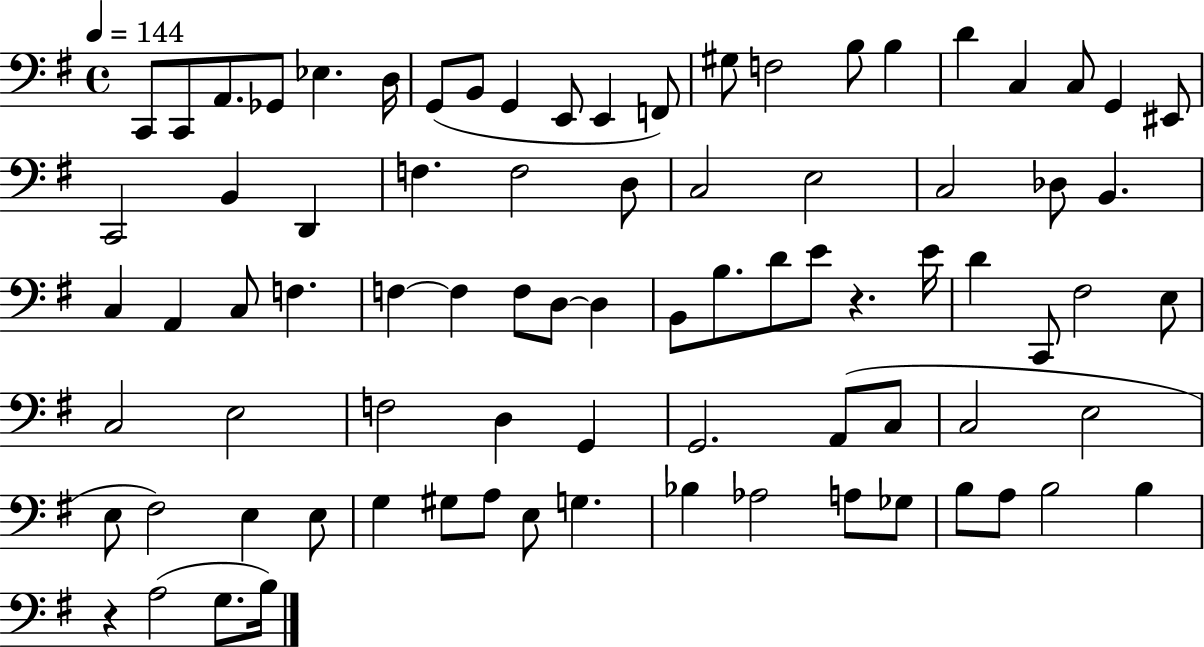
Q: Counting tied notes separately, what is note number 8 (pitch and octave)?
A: B2